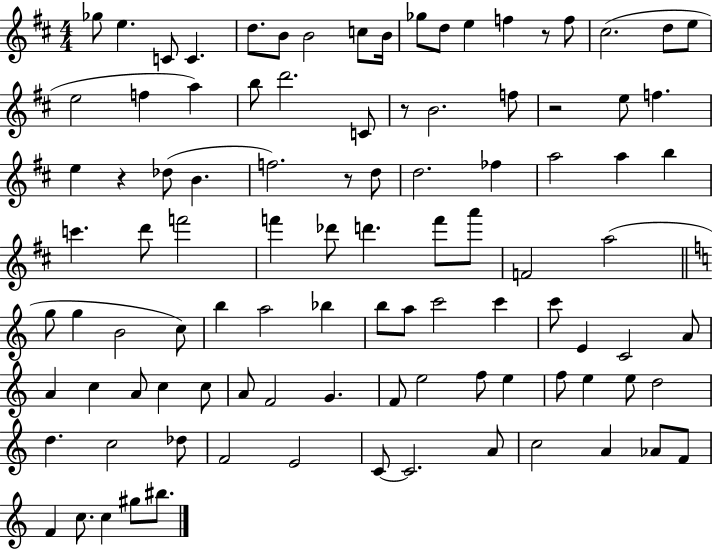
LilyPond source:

{
  \clef treble
  \numericTimeSignature
  \time 4/4
  \key d \major
  ges''8 e''4. c'8 c'4. | d''8. b'8 b'2 c''8 b'16 | ges''8 d''8 e''4 f''4 r8 f''8 | cis''2.( d''8 e''8 | \break e''2 f''4 a''4) | b''8 d'''2. c'8 | r8 b'2. f''8 | r2 e''8 f''4. | \break e''4 r4 des''8( b'4. | f''2.) r8 d''8 | d''2. fes''4 | a''2 a''4 b''4 | \break c'''4. d'''8 f'''2 | f'''4 des'''8 d'''4. f'''8 a'''8 | f'2 a''2( | \bar "||" \break \key c \major g''8 g''4 b'2 c''8) | b''4 a''2 bes''4 | b''8 a''8 c'''2 c'''4 | c'''8 e'4 c'2 a'8 | \break a'4 c''4 a'8 c''4 c''8 | a'8 f'2 g'4. | f'8 e''2 f''8 e''4 | f''8 e''4 e''8 d''2 | \break d''4. c''2 des''8 | f'2 e'2 | c'8~ c'2. a'8 | c''2 a'4 aes'8 f'8 | \break f'4 c''8. c''4 gis''8 bis''8. | \bar "|."
}